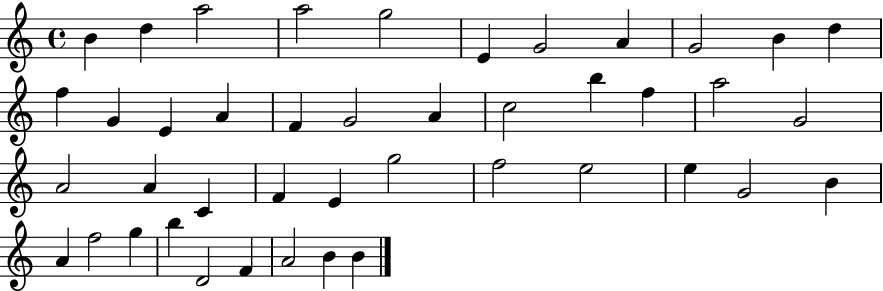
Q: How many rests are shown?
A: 0